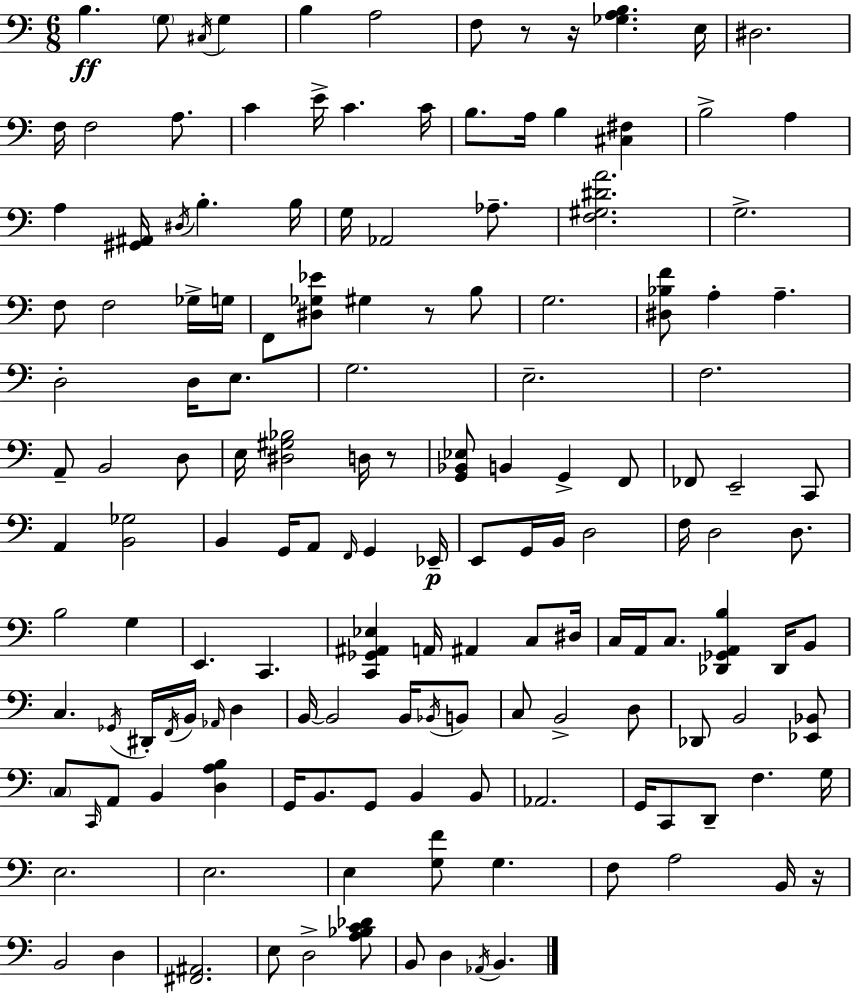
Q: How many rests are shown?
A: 5